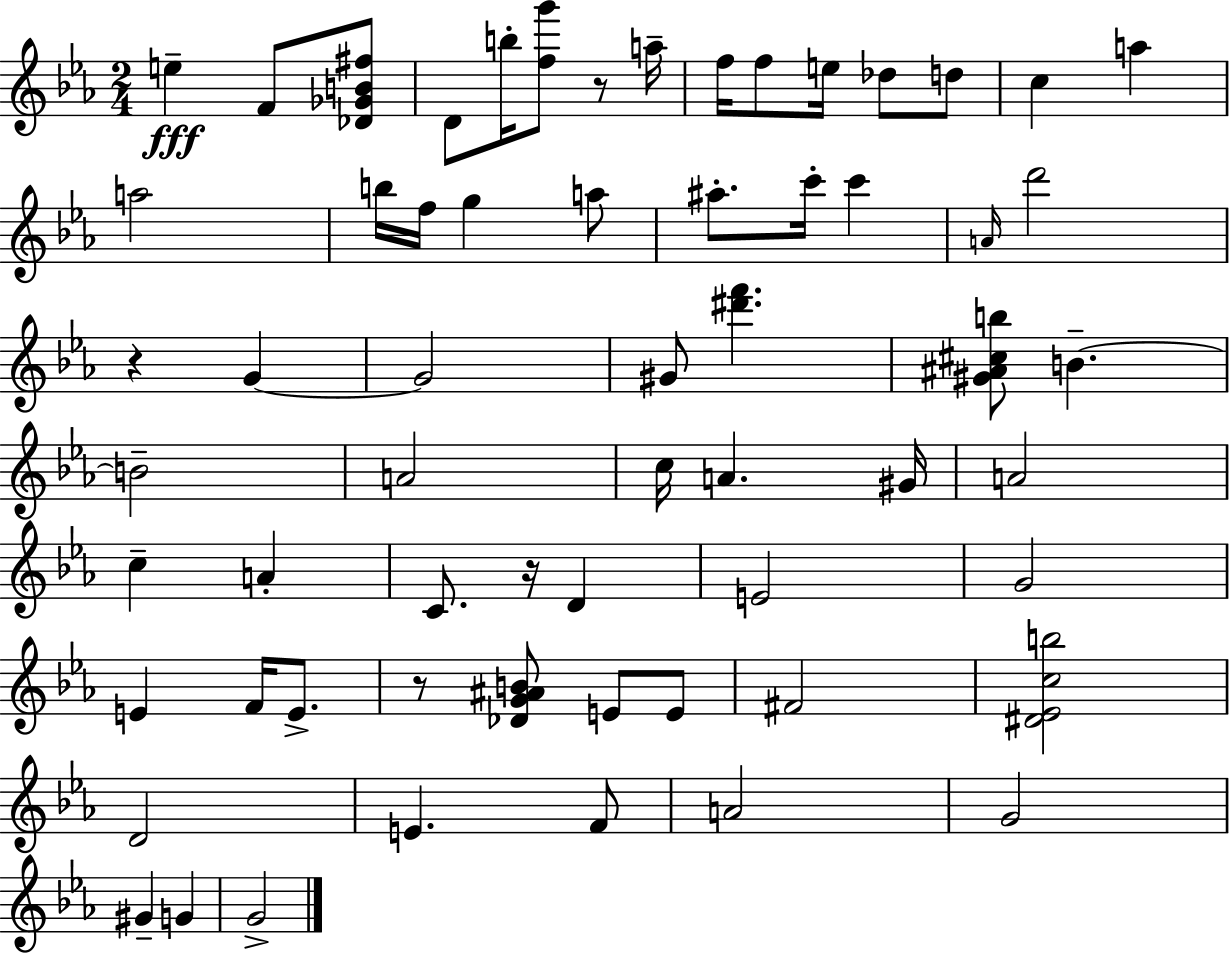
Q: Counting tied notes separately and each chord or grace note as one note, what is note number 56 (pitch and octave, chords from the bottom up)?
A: G#4